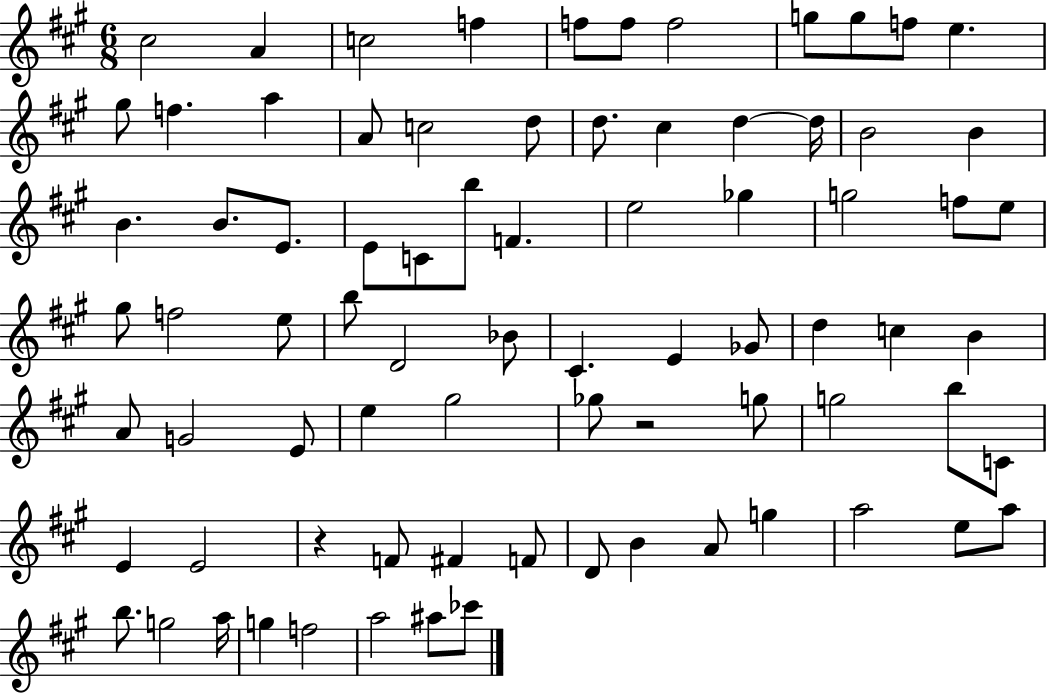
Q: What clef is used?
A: treble